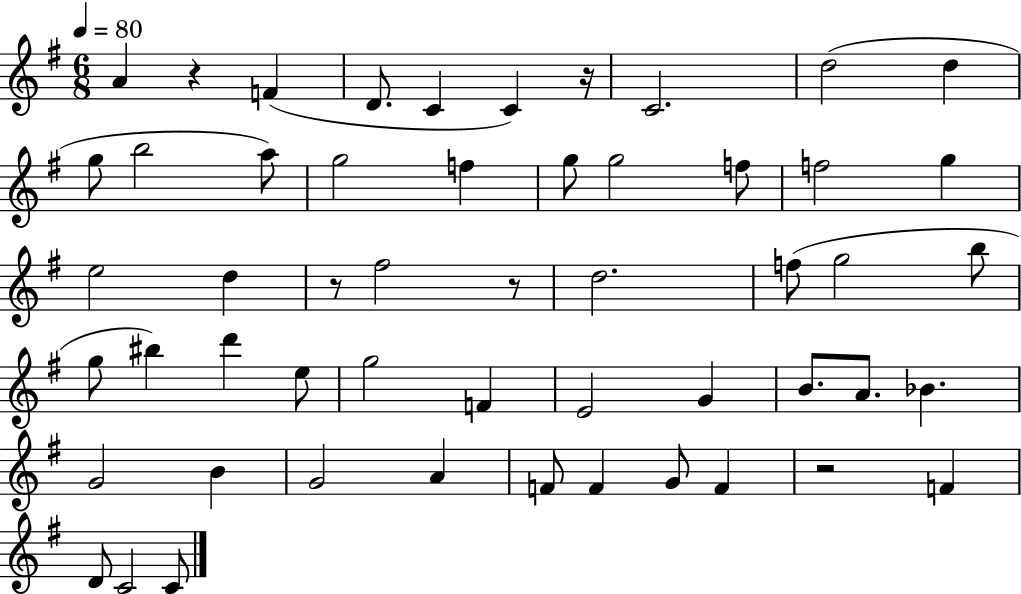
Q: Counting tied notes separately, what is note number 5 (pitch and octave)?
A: C4